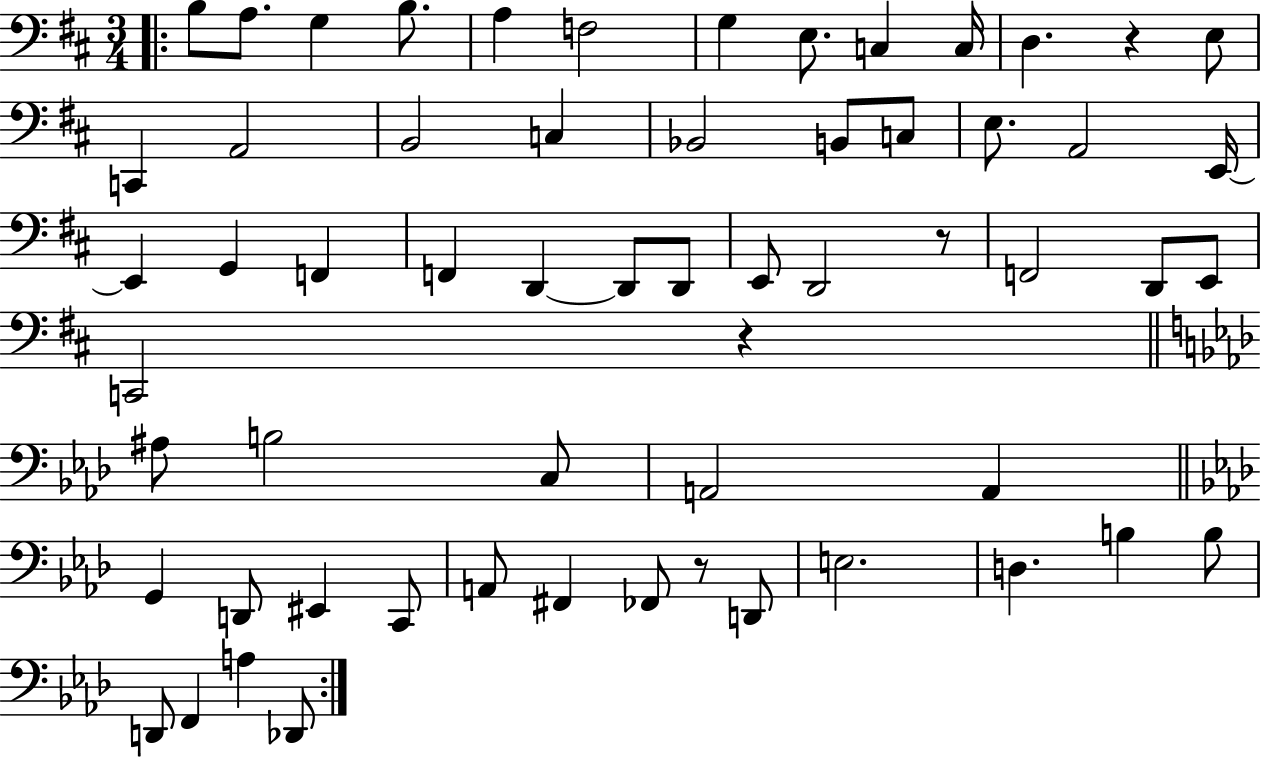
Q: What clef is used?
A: bass